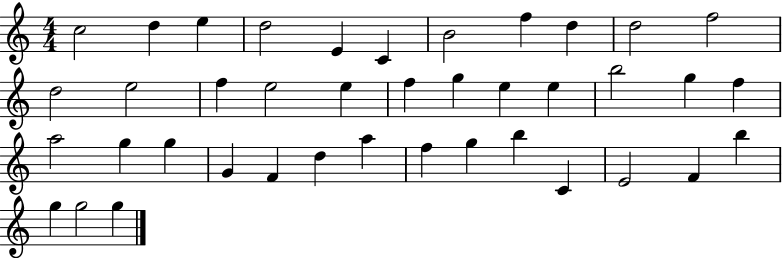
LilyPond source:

{
  \clef treble
  \numericTimeSignature
  \time 4/4
  \key c \major
  c''2 d''4 e''4 | d''2 e'4 c'4 | b'2 f''4 d''4 | d''2 f''2 | \break d''2 e''2 | f''4 e''2 e''4 | f''4 g''4 e''4 e''4 | b''2 g''4 f''4 | \break a''2 g''4 g''4 | g'4 f'4 d''4 a''4 | f''4 g''4 b''4 c'4 | e'2 f'4 b''4 | \break g''4 g''2 g''4 | \bar "|."
}